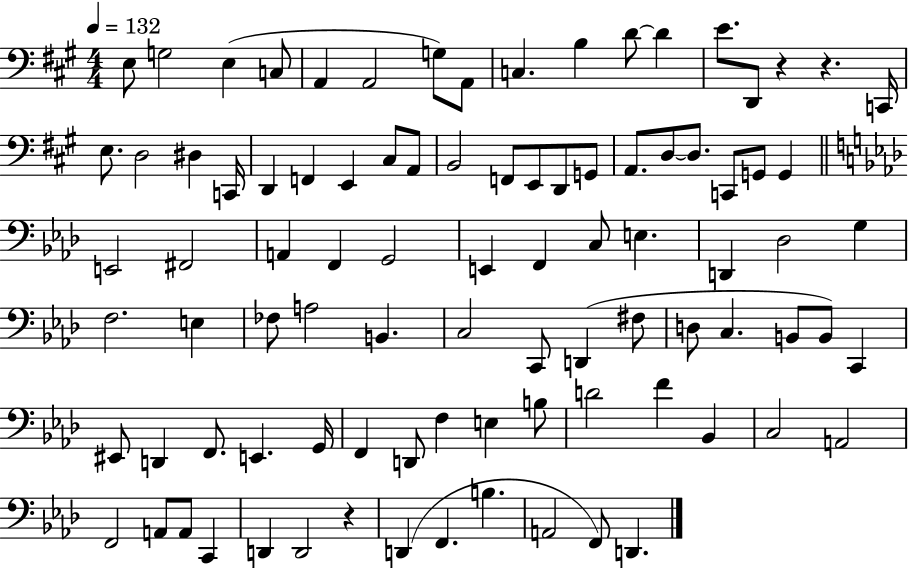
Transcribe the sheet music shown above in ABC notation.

X:1
T:
M:4/4
L:1/8
Q:1/4=132
K:A clef=bass
E, =G,4 (E,2 =C, | A,,2 A,,4 =G,) A,, | =C,3 B,2 D- D2 | E3/2 D,, z2 z3 =C,,/2 |
E,3/2 D,4 ^D,2 =C,,/2 | D,,2 =F,,2 E,,2 C, A,, | B,,4 =F,, E,, D,, =G,, | A,,3/2 D,- D,3/2 =C,, =G,, =G,,2 ||
K:Ab clef=bass
=E,,4 ^F,,4 | =A,,2 F,,2 G,,4 | =E,,2 F,,2 C, =E,3 | =D,,2 _D,4 G,2 |
F,6 =E,2 | _F, =A,4 =B,,3 | C,4 C,, (=D,,2 ^F, | =D, C,3 =B,, =B,,) C,,2 |
^E,, =D,,2 F,,3/2 =E,,3 G,,/2 | F,,2 =D,, F,2 =E,2 =B, | =D4 F2 B,,2 | C,4 =A,,4 |
F,,4 =A,, =A,, C,,2 | =D,,2 =D,,4 z2 | (=D,,2 F,,3 =B,3 | =A,,4 F,,) =D,,3 |]